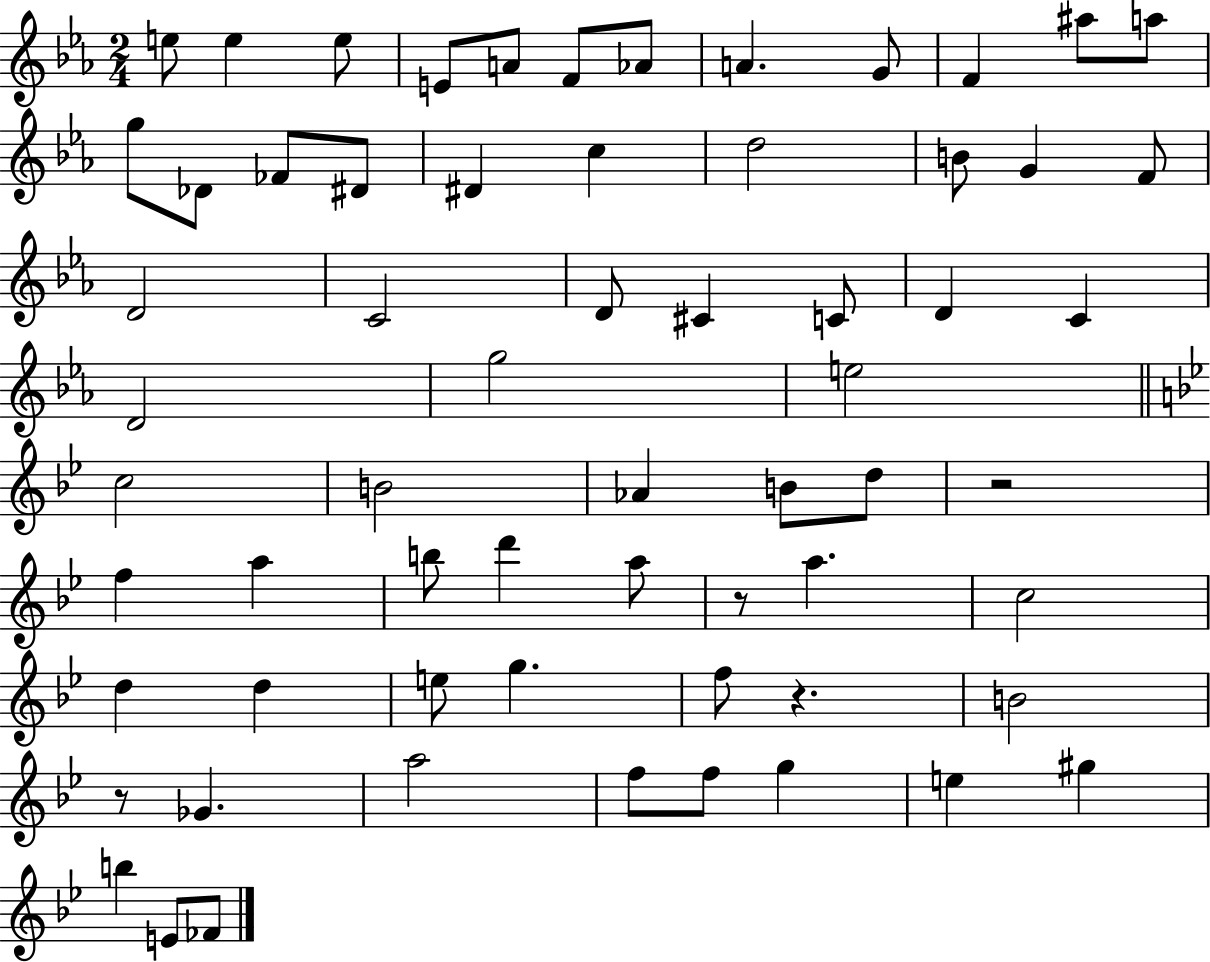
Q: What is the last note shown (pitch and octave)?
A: Fb4